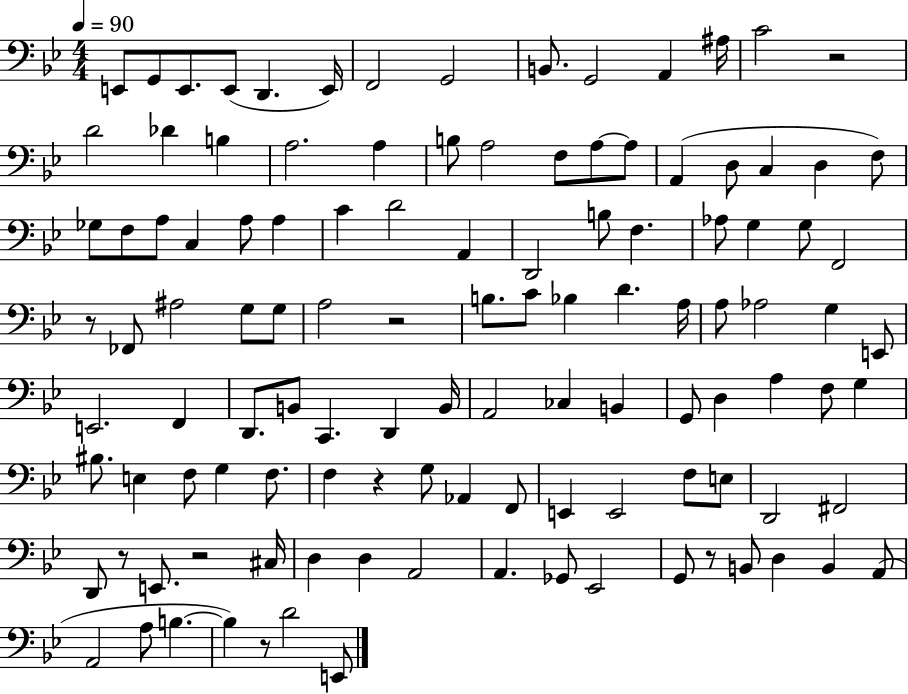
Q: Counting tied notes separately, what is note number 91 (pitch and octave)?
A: C#3